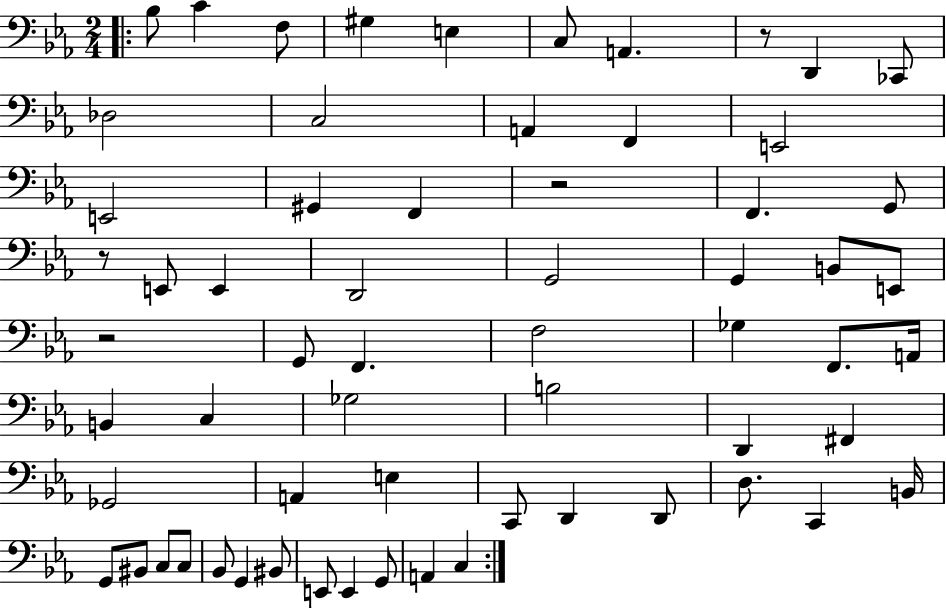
Bb3/e C4/q F3/e G#3/q E3/q C3/e A2/q. R/e D2/q Cb2/e Db3/h C3/h A2/q F2/q E2/h E2/h G#2/q F2/q R/h F2/q. G2/e R/e E2/e E2/q D2/h G2/h G2/q B2/e E2/e R/h G2/e F2/q. F3/h Gb3/q F2/e. A2/s B2/q C3/q Gb3/h B3/h D2/q F#2/q Gb2/h A2/q E3/q C2/e D2/q D2/e D3/e. C2/q B2/s G2/e B#2/e C3/e C3/e Bb2/e G2/q B#2/e E2/e E2/q G2/e A2/q C3/q